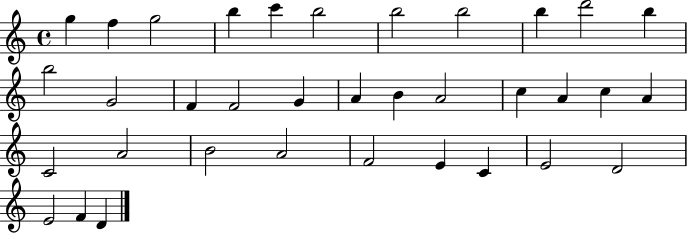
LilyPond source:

{
  \clef treble
  \time 4/4
  \defaultTimeSignature
  \key c \major
  g''4 f''4 g''2 | b''4 c'''4 b''2 | b''2 b''2 | b''4 d'''2 b''4 | \break b''2 g'2 | f'4 f'2 g'4 | a'4 b'4 a'2 | c''4 a'4 c''4 a'4 | \break c'2 a'2 | b'2 a'2 | f'2 e'4 c'4 | e'2 d'2 | \break e'2 f'4 d'4 | \bar "|."
}